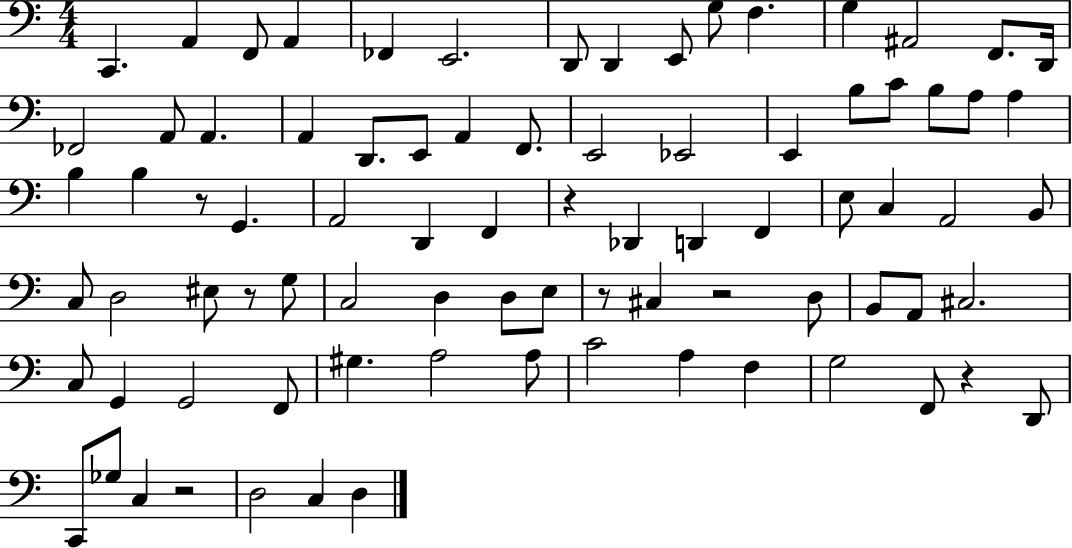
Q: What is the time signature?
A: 4/4